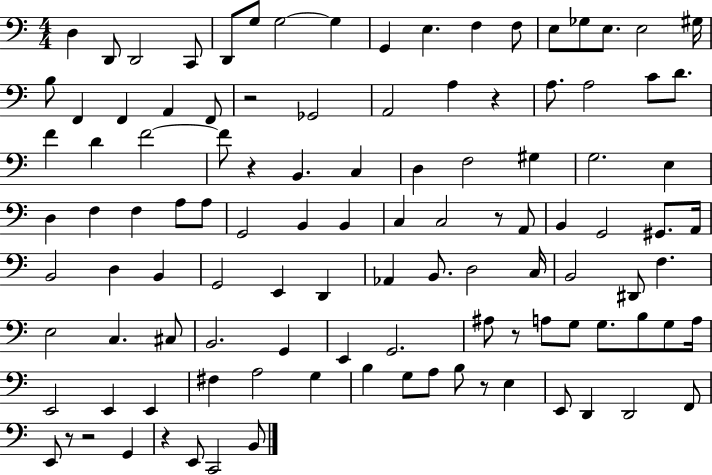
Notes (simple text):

D3/q D2/e D2/h C2/e D2/e G3/e G3/h G3/q G2/q E3/q. F3/q F3/e E3/e Gb3/e E3/e. E3/h G#3/s B3/e F2/q F2/q A2/q F2/e R/h Gb2/h A2/h A3/q R/q A3/e. A3/h C4/e D4/e. F4/q D4/q F4/h F4/e R/q B2/q. C3/q D3/q F3/h G#3/q G3/h. E3/q D3/q F3/q F3/q A3/e A3/e G2/h B2/q B2/q C3/q C3/h R/e A2/e B2/q G2/h G#2/e. A2/s B2/h D3/q B2/q G2/h E2/q D2/q Ab2/q B2/e. D3/h C3/s B2/h D#2/e F3/q. E3/h C3/q. C#3/e B2/h. G2/q E2/q G2/h. A#3/e R/e A3/e G3/e G3/e. B3/e G3/e A3/s E2/h E2/q E2/q F#3/q A3/h G3/q B3/q G3/e A3/e B3/e R/e E3/q E2/e D2/q D2/h F2/e E2/e R/e R/h G2/q R/q E2/e C2/h B2/e